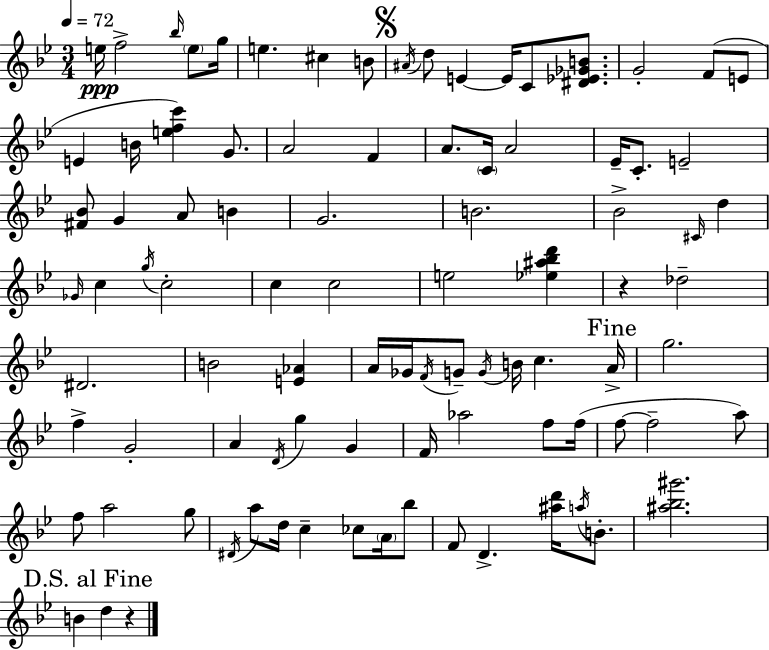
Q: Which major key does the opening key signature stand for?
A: Bb major